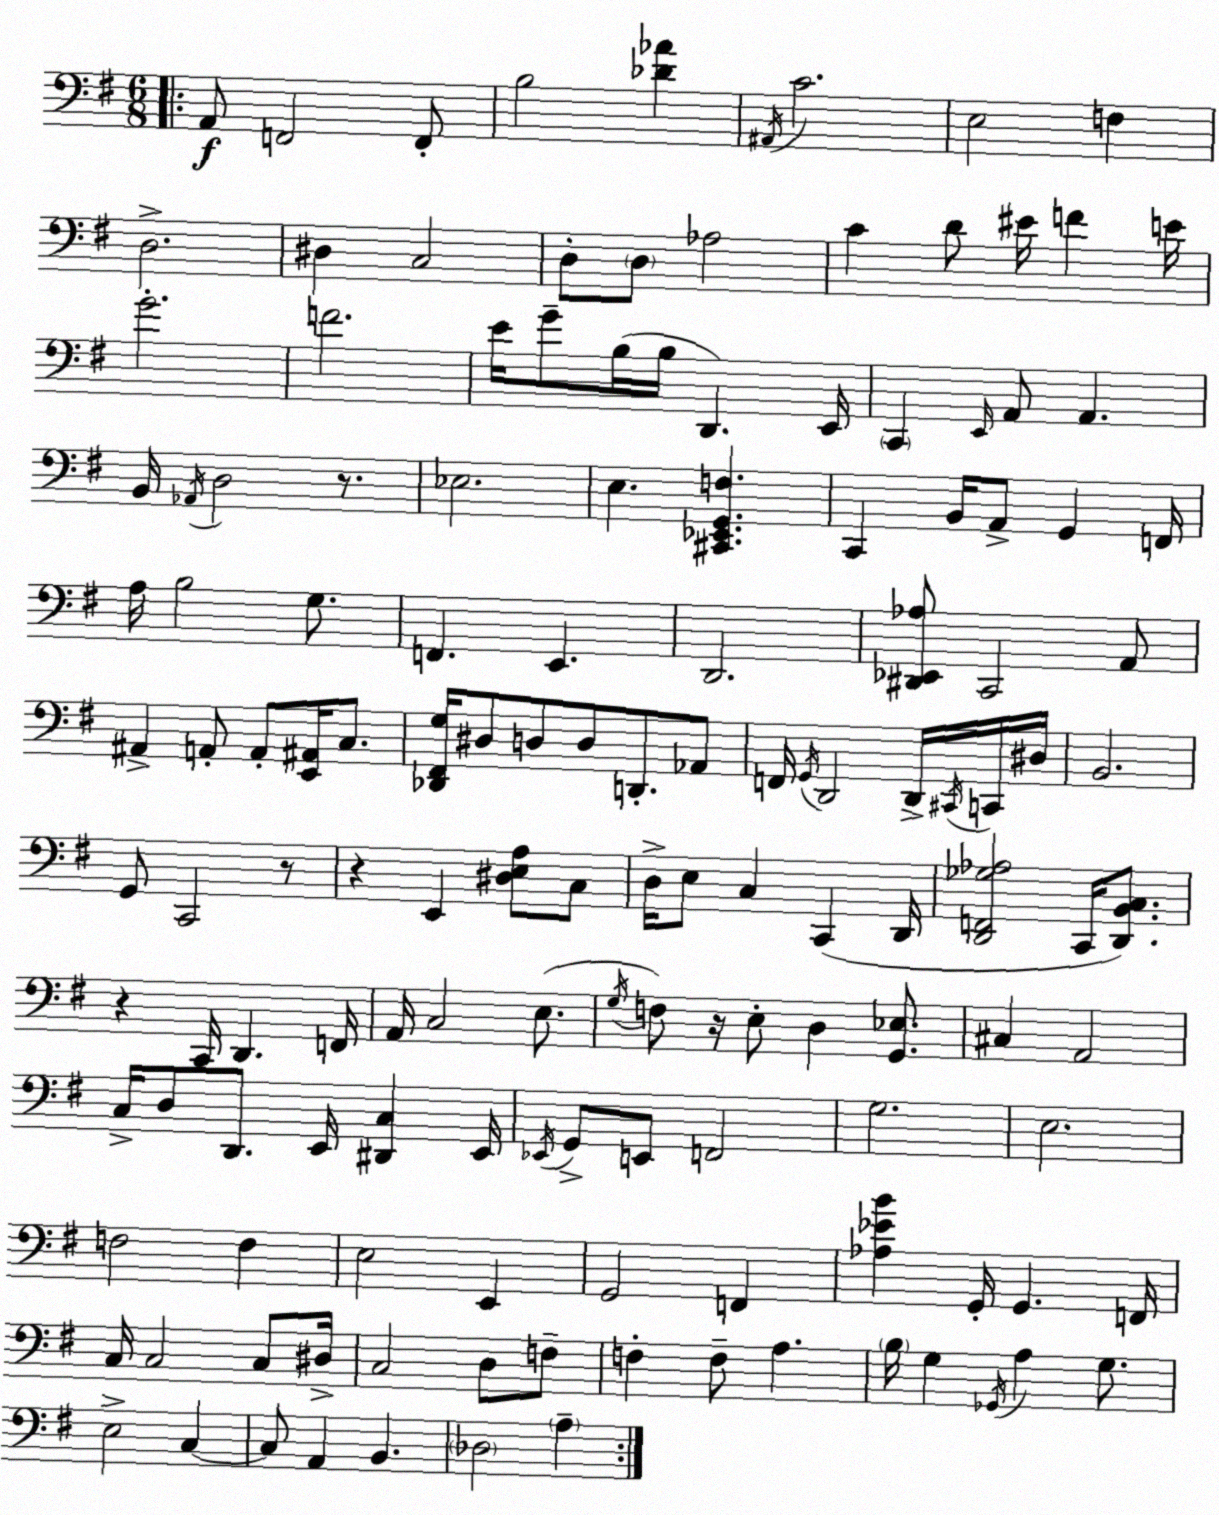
X:1
T:
M:6/8
L:1/8
K:Em clef=bass
|: !f!A,, =F,,4 .=F,, | B,4 [_D_A]2 | {/^A,,/2} C6 | E,4 =F,2 |
!accent!D,6 | ^D,2 C,4 | .D, D, _A,4 | C2 D ^E/2 =F2 =E/2 |
.G6 | =F6 | E/2 !tenuto!G (B,/2 B,/2 D,,3) E,,/2 | C,,2 {E,,/2} A,, A,,3 |
B,,/2 {/_A,,/2} D,4 z3/2 | _E,6 | E,3 [^C,,_E,,G,,=F,]3 | C,,2 B,,/2 !accent!A,, G,,2 =F,,/2 |
A,/2 B,4 G,3/2 | =F,,3 E,,3 | D,,6 | [^D,,_E,,_A,] C,,4 =A,, |
!accent!^A,,2 .=A,, .=A,, [E,,^A,,]/2 C,3/2 | [_D,,F,,G,]/2 ^D, =D, =D, .=D,,3/2 _A,, | =F,,/2 {/G,,/2} D,,4 !accent!D,,/2 {/^C,,/2} =C,,/2 ^D,/2 | B,,6 |
G,, C,,4 z | z2 E,,2 [^D,E,A,] C, | !accent!D,/2 E, C,2 (C,,2 D,,/2 | [D,,=F,,_G,_A,]4 C,,/2 [D,,B,,C,]3/2) |
z2 C,,/2 D,,3 =F,,/2 | A,,/2 C,4 (E,3/2 | {/G,/2} =F,) z/2 .E, D,2 [G,,_E,]3/2 | ^C,2 A,,4 |
!accent!C,/2 D, D,,3/2 E,,/2 [^D,,C,]2 E,,/2 | {/_E,,/2} !accent!G,, =E,, =F,,4 | G,6 | E,6 |
=F,4 =F,2 | E,4 E,,2 | G,,4 =F,,2 | [_A,_EB]2 .G,,/2 G,,3 =F,,/2 |
C,/2 C,4 C, !accent!^D,/2 | C,4 D, !tenuto!=F, | .=F,2 !tenuto!=F, A,3 | B,/2 G,2 {/_G,,/2} A,2 =G,3/2 |
!accent!E,4 C,2- | C, A,,2 B,,3 | _D,4 !tenuto!A,2 :|